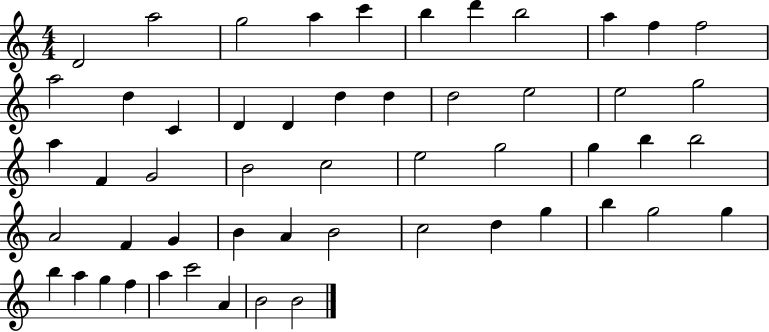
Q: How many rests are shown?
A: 0